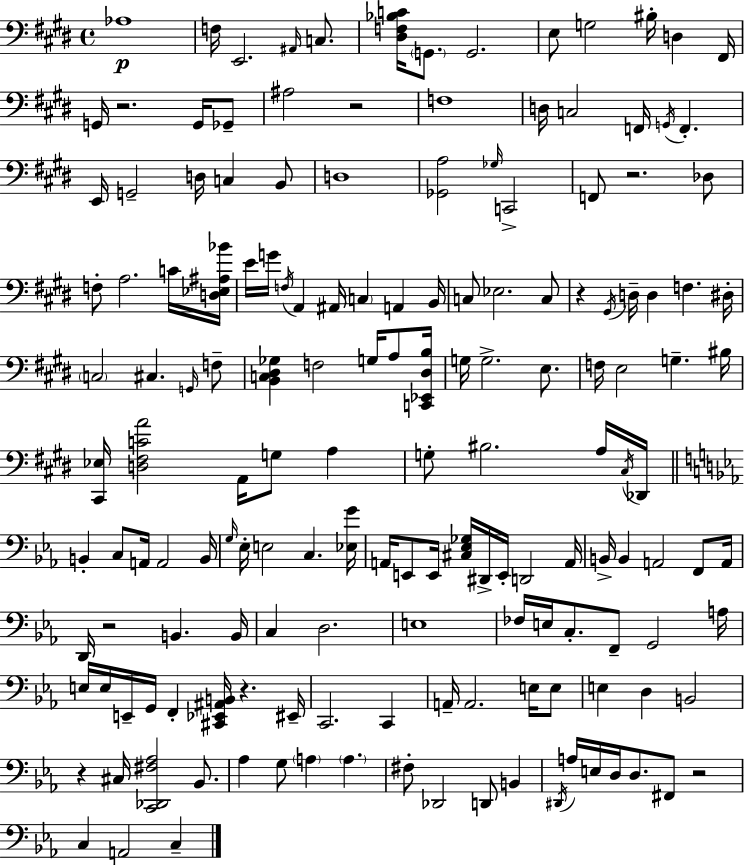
{
  \clef bass
  \time 4/4
  \defaultTimeSignature
  \key e \major
  aes1\p | f16 e,2. \grace { ais,16 } c8. | <dis f bes c'>16 \parenthesize g,8. g,2. | e8 g2 bis16-. d4 fis,16 | \break g,16 r2. g,16 ges,8-- | ais2 r2 | f1 | d16 c2 f,16 \acciaccatura { g,16 } f,4.-. | \break e,16 g,2-- d16 c4 b,8 | d1 | <ges, a>2 \grace { ges16 } c,2-> | f,8 r2. des8 | \break f8-. a2. c'16 <d ees ais bes'>16 | e'16 g'16 \acciaccatura { f16 } a,4 ais,16 \parenthesize c4 a,4 b,16 | c8 ees2. c8 | r4 \acciaccatura { gis,16 } d16-- d4 f4. dis16-. | \break \parenthesize c2 cis4. \grace { g,16 } f8-- | <b, c dis ges>4 f2 g16 a8 <c, ees, dis b>16 | g16 g2.-> e8. | f16 e2 g4.-- bis16 | \break <cis, ees>16 <d fis c' a'>2 a,16 g8 a4 | g8-. bis2. a16 \acciaccatura { cis16 } des,16 | \bar "||" \break \key c \minor b,4-. c8 a,16 a,2 b,16 | \grace { g16 } ees16-. e2 c4. <ees g'>16 | a,16 e,8 e,16 <cis ees ges>16 dis,16-> e,16-. d,2 a,16 | b,16-> b,4 a,2 f,8 a,16 | \break d,16 r2 b,4. b,16 | c4 d2. | e1 | fes16 e16 c8.-. f,8-- g,2 a16 | \break e16 e16 e,16-- g,16 f,4-. <cis, ees, ais, b,>16 r4. eis,16-- | c,2. c,4 | a,16-- a,2. e16 e8 | e4 d4 b,2 | \break r4 cis16 <c, des, fis aes>2 bes,8. | aes4 g8 \parenthesize a4 \parenthesize a4. | fis8-. des,2 d,8 b,4 | \acciaccatura { dis,16 } a16 e16 d16 d8. fis,8 r2 | \break c4 a,2 c4-- | \bar "|."
}